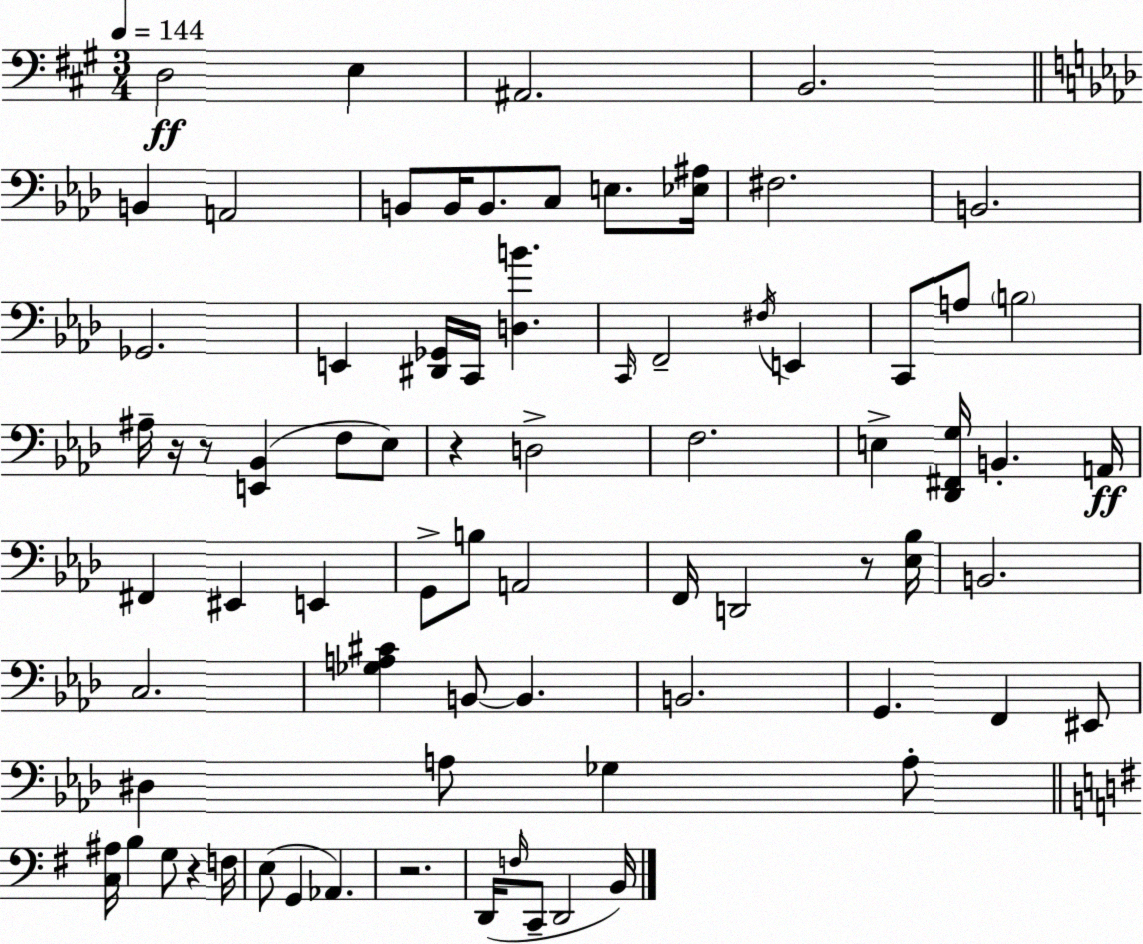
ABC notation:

X:1
T:
M:3/4
L:1/8
Q:1/4=144
K:A clef=bass
!ff!D,4 E,2 | ^A,,6 | B,,6 ||
K:Fm clef=bass
=B,,2 =A,,4 | =B,, =B,,/2 =B,,3/2 C, =E,3/2 [_E,^A,]/2 | ^F,6 | =B,,6 |
_G,,6 | =E,,2 [^D,,_G,,]/2 C,,/2 [=D,=B]3 | {C,,/2} !tenuto!F,,4 {/^F,/2} =E,,2 | C,, =A, =B,4 |
!tenuto!^A,/2 z/2 z ([=E,,B,,]2 F, _E,) | z2 !accent!=D,4 | F,6 | !accent!=E,2 [D,,^F,,G,]/2 .=B,,3 !ff!=A,,/2 |
^F,,2 ^E,,2 =E,,2 | !accent!G,, =B, =A,,4 | F,,/2 =D,,4 z [E,B,]/2 | =B,,6 |
C,6 | [_G,=A,^C]2 =B,,- =B,,3 | =B,,6 | G,,3 F,,2 ^E,, |
^D,2 =A, _G,2 .=A, ||
K:Em clef=bass
[C,^A,]/2 B,2 G, z2 =F,/2 | (E, G,,2 _A,,3) | z6 | (D,,/2 {=F,/2} !tenuto!C,, D,,4 B,,/2) |]